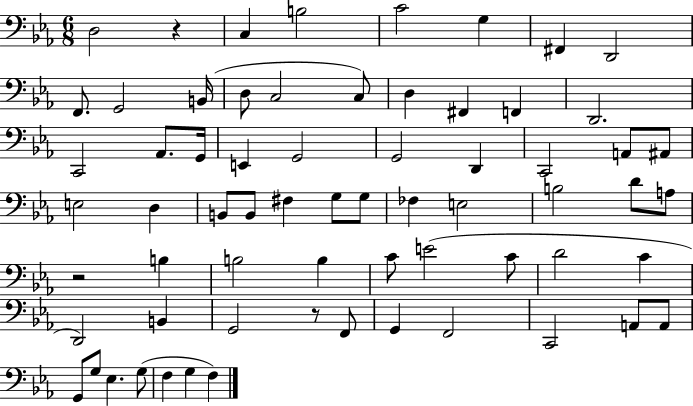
X:1
T:
M:6/8
L:1/8
K:Eb clef=bass
D,4 z2 | C,2 =B,4 | C4 G,2 | ^F,,2 D,,4 |
F,,3/2 G,,4 (=B,,/2 | D, C,4 C,) | D,2 ^F,,2 =F,,2 | D,,6 |
C,,4 A,,3/2 G,,/2 | =E,,2 G,,4 | G,,4 D,,2 | C,,4 =A,, ^A,, |
=E,4 D,2 | =B,, =B,, ^F,2 G, G, | _F,2 =E,4 | =B,4 D =A, |
z4 =B,2 | =B,4 =B,2 | C (=E4 C | D4 C2 |
D,,4) =B,,2 | G,,4 z F,, | G,,2 F,,4 | C,,4 =A,, =A,, |
G,, G, E,3 (G, | F,2 G,2 F,2) |]